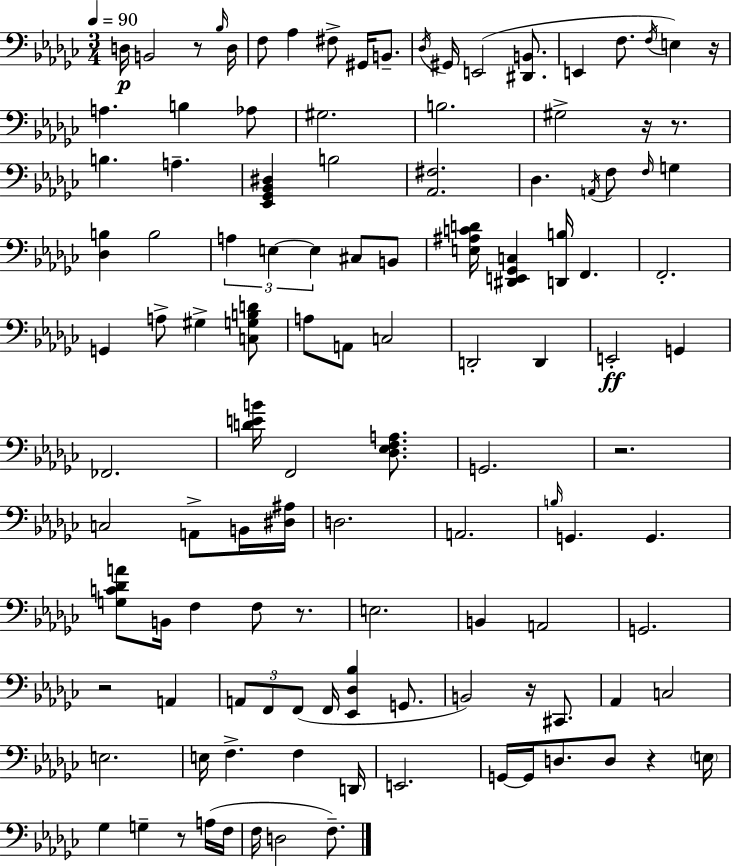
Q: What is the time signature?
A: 3/4